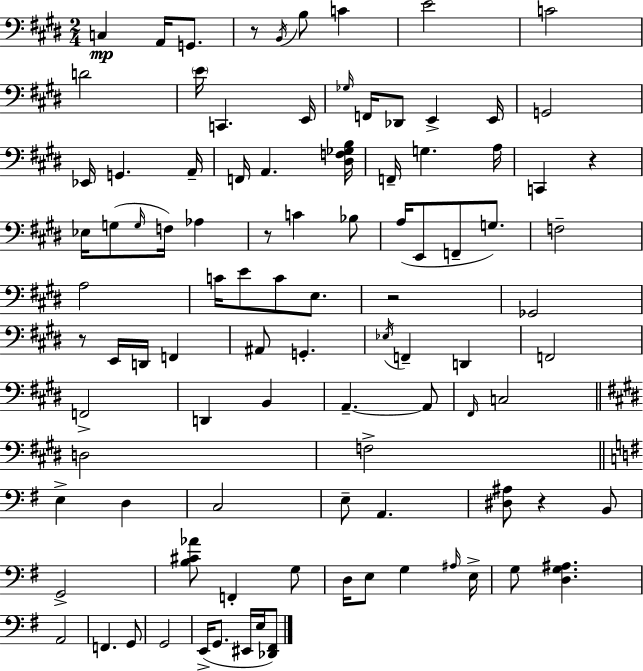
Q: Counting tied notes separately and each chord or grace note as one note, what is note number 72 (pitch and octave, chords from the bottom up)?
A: G2